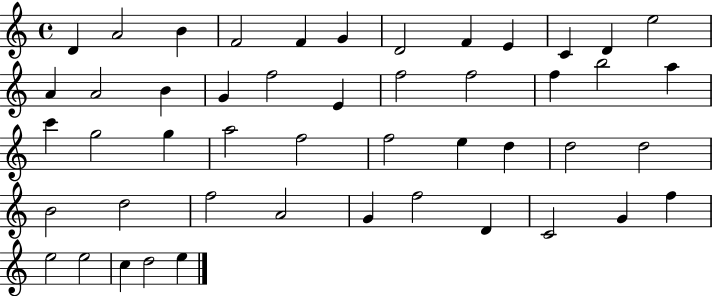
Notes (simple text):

D4/q A4/h B4/q F4/h F4/q G4/q D4/h F4/q E4/q C4/q D4/q E5/h A4/q A4/h B4/q G4/q F5/h E4/q F5/h F5/h F5/q B5/h A5/q C6/q G5/h G5/q A5/h F5/h F5/h E5/q D5/q D5/h D5/h B4/h D5/h F5/h A4/h G4/q F5/h D4/q C4/h G4/q F5/q E5/h E5/h C5/q D5/h E5/q